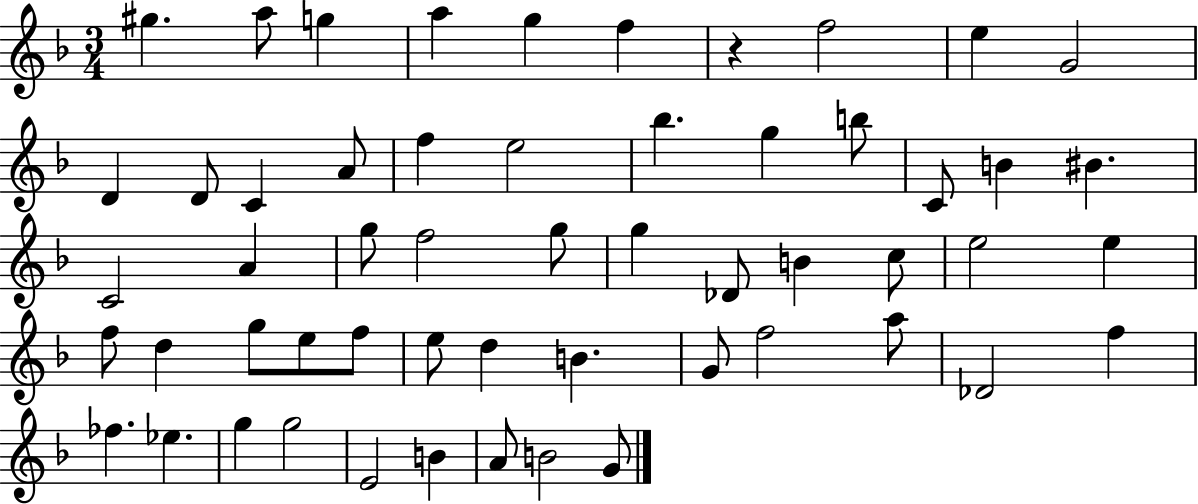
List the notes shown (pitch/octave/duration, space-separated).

G#5/q. A5/e G5/q A5/q G5/q F5/q R/q F5/h E5/q G4/h D4/q D4/e C4/q A4/e F5/q E5/h Bb5/q. G5/q B5/e C4/e B4/q B#4/q. C4/h A4/q G5/e F5/h G5/e G5/q Db4/e B4/q C5/e E5/h E5/q F5/e D5/q G5/e E5/e F5/e E5/e D5/q B4/q. G4/e F5/h A5/e Db4/h F5/q Fb5/q. Eb5/q. G5/q G5/h E4/h B4/q A4/e B4/h G4/e